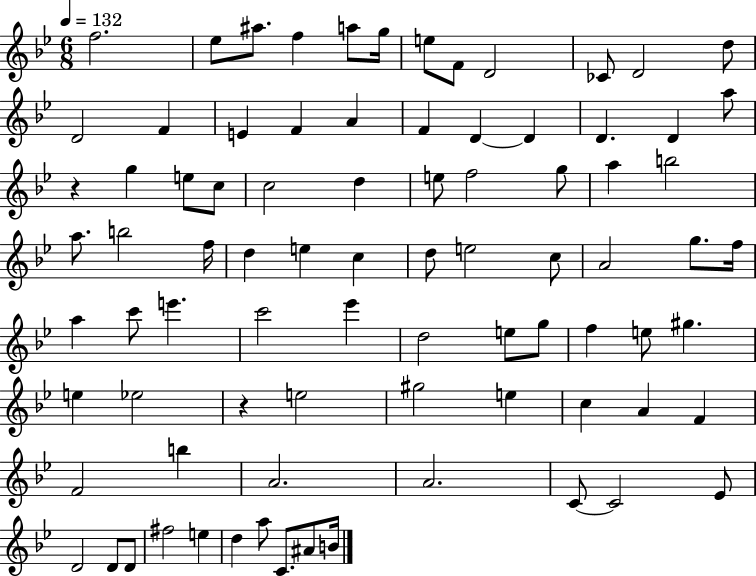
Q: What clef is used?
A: treble